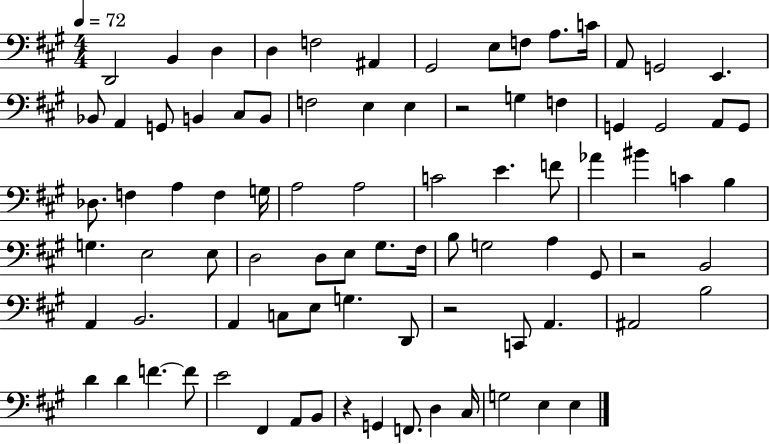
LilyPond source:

{
  \clef bass
  \numericTimeSignature
  \time 4/4
  \key a \major
  \tempo 4 = 72
  d,2 b,4 d4 | d4 f2 ais,4 | gis,2 e8 f8 a8. c'16 | a,8 g,2 e,4. | \break bes,8 a,4 g,8 b,4 cis8 b,8 | f2 e4 e4 | r2 g4 f4 | g,4 g,2 a,8 g,8 | \break des8. f4 a4 f4 g16 | a2 a2 | c'2 e'4. f'8 | aes'4 bis'4 c'4 b4 | \break g4. e2 e8 | d2 d8 e8 gis8. fis16 | b8 g2 a4 gis,8 | r2 b,2 | \break a,4 b,2. | a,4 c8 e8 g4. d,8 | r2 c,8 a,4. | ais,2 b2 | \break d'4 d'4 f'4.~ f'8 | e'2 fis,4 a,8 b,8 | r4 g,4 f,8. d4 cis16 | g2 e4 e4 | \break \bar "|."
}